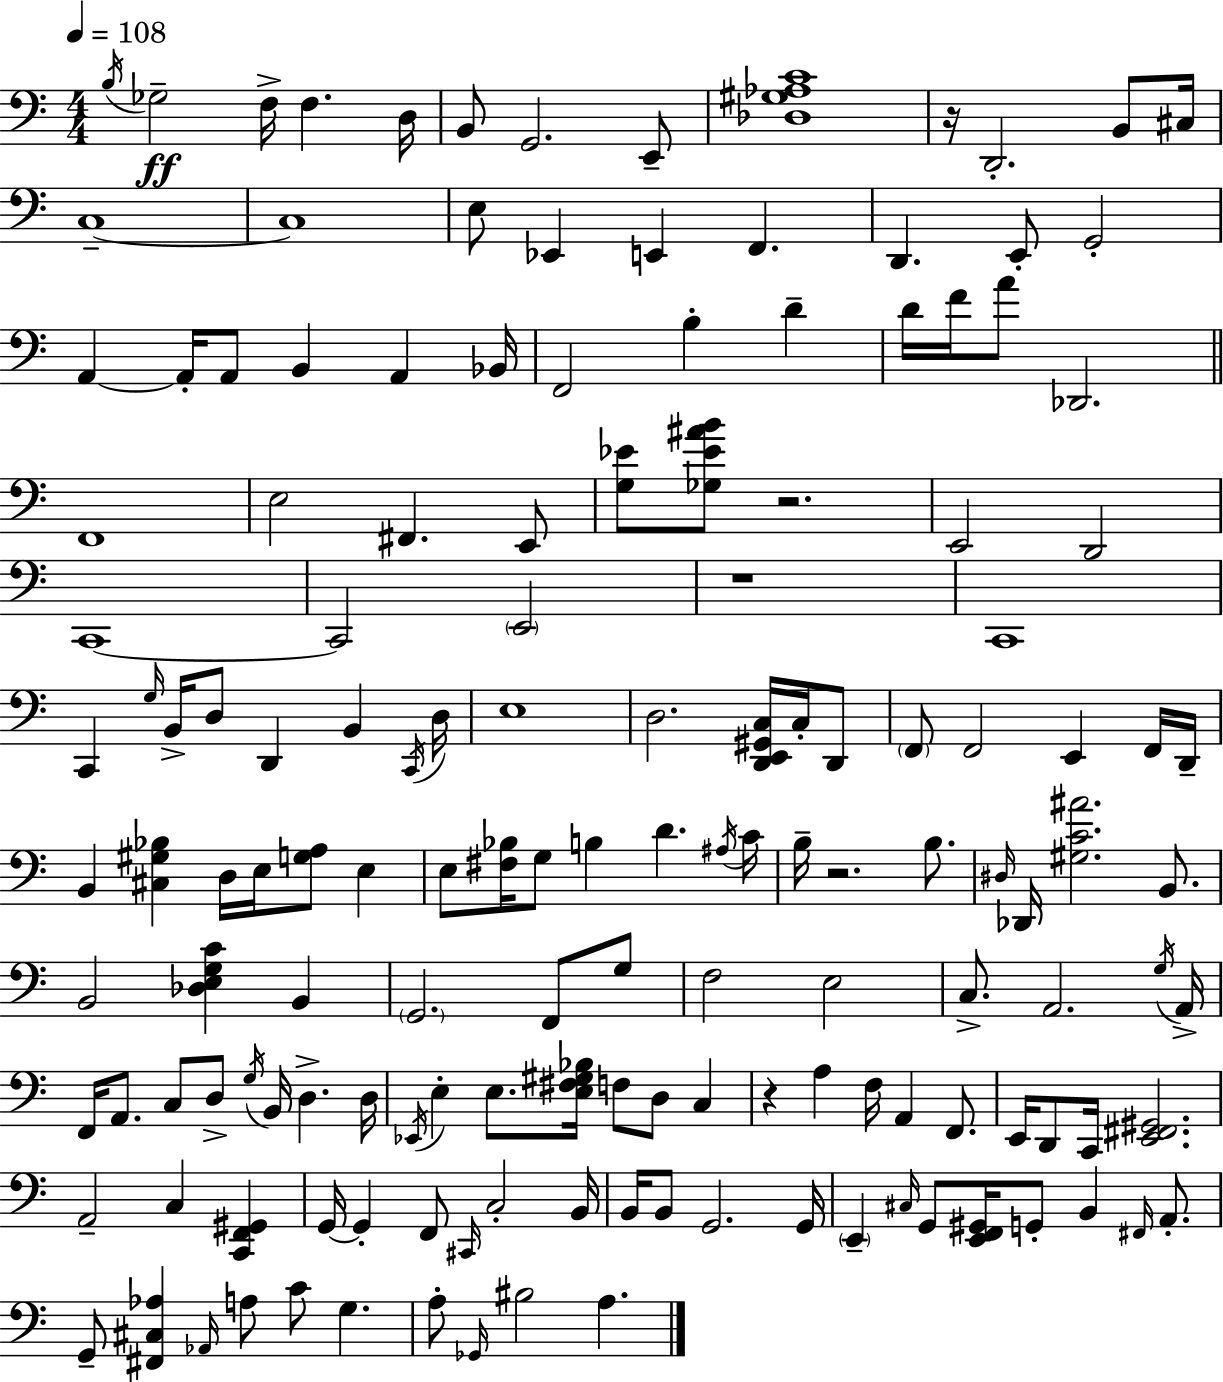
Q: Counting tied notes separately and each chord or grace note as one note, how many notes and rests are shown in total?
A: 154